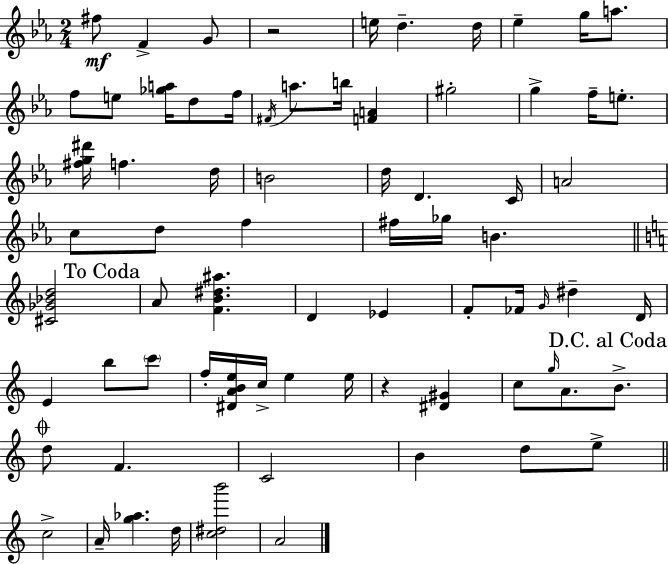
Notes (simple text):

F#5/e F4/q G4/e R/h E5/s D5/q. D5/s Eb5/q G5/s A5/e. F5/e E5/e [Gb5,A5]/s D5/e F5/s {F#4/s} A5/e. B5/s [F4,A4]/q G#5/h G5/q F5/s E5/e. [F#5,G5,D#6]/s F5/q. D5/s B4/h D5/s D4/q. C4/s A4/h C5/e D5/e F5/q F#5/s Gb5/s B4/q. [C#4,Gb4,Bb4,D5]/h A4/e [F4,B4,D#5,A#5]/q. D4/q Eb4/q F4/e Fb4/s {G4/s} D#5/q D4/s E4/q B5/e C6/e F5/s [D#4,A4,B4,E5]/s C5/s E5/q E5/s R/q [D#4,G#4]/q C5/e {G5/s} A4/e. B4/e. D5/e F4/q. C4/h B4/q D5/e E5/e C5/h A4/s [G5,Ab5]/q. D5/s [C5,D#5,B6]/h A4/h